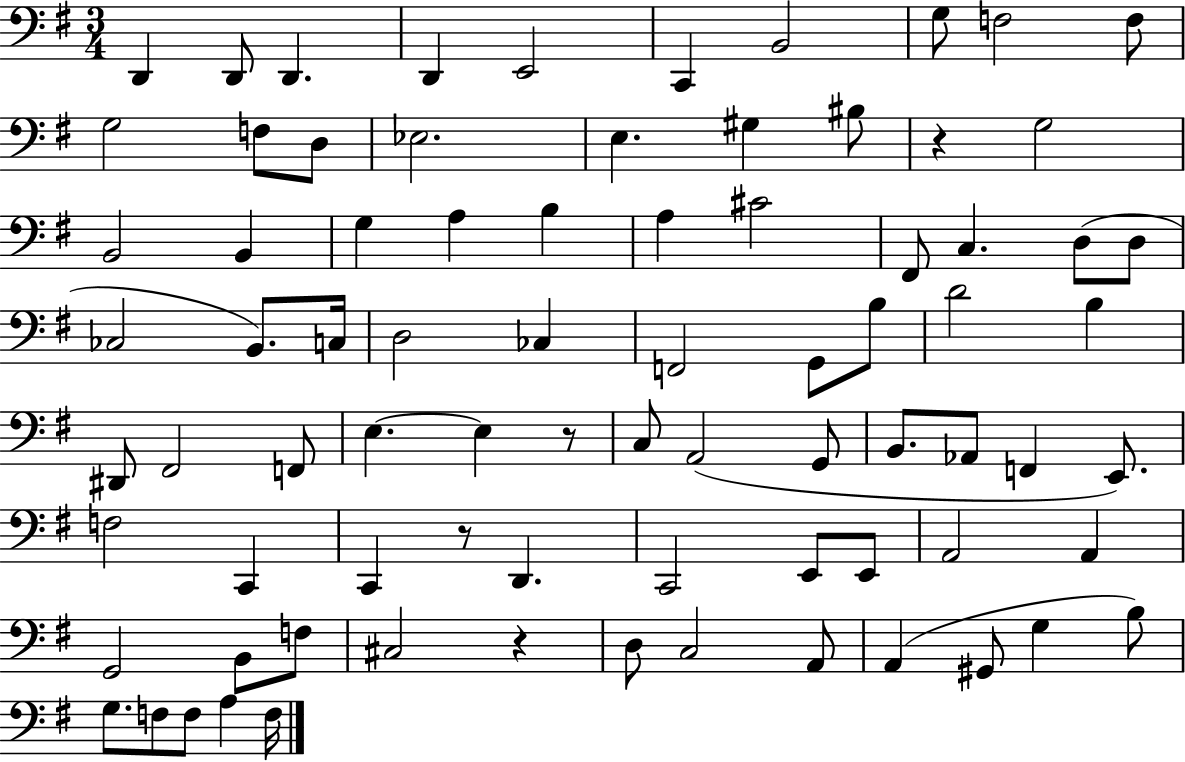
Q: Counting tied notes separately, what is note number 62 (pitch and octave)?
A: B2